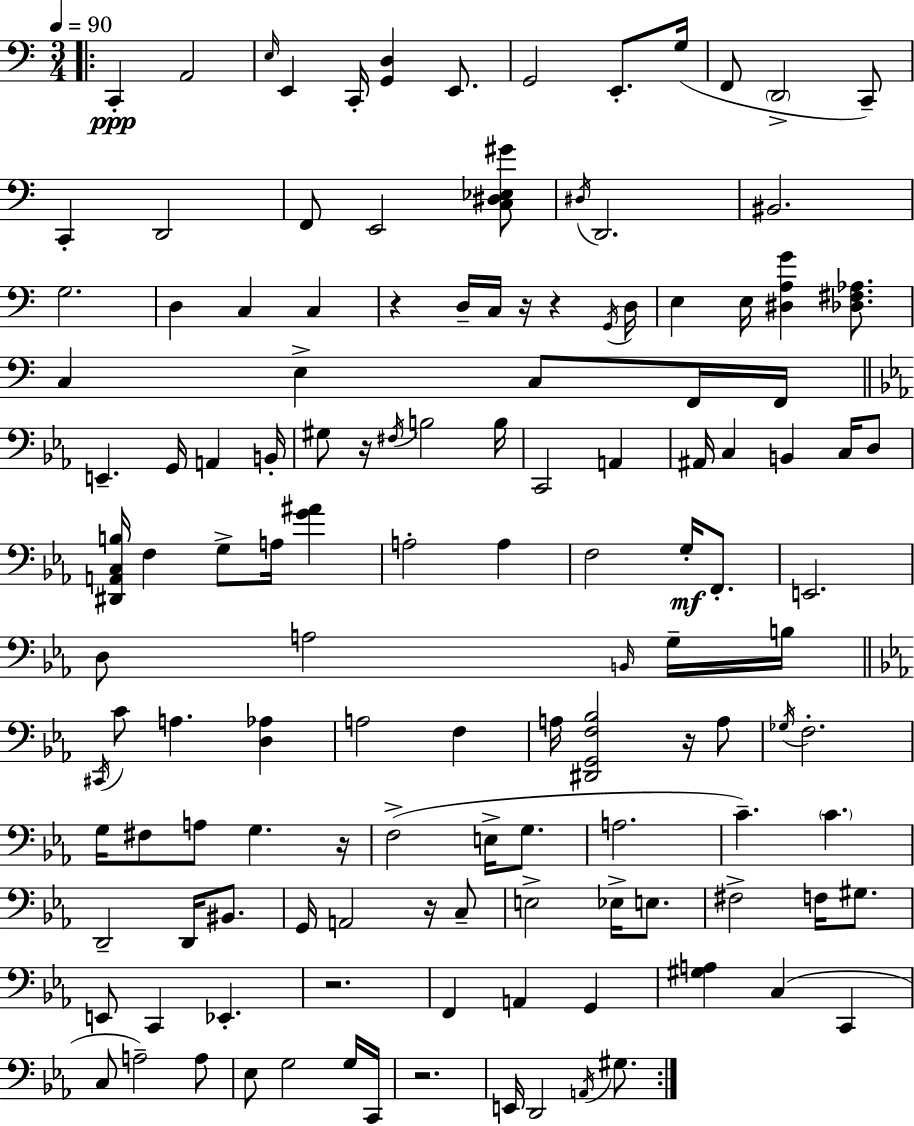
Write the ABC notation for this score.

X:1
T:
M:3/4
L:1/8
Q:1/4=90
K:C clef=bass
|: !ppp!.C,,2 A,,4 | {E,/2} E,,2 .C,,/2 [G,,D,]2 E,,3/2 | G,,4 .E,,3/2 (G,/2 | F,, !accent!D,,4 !tenuto!C,,) |
.C,,2 D,,4 | F,, E,,4 [C,^D,_E,^G] | {/^D,/2} =D,,6 | ^B,,6 |
G,6 | D,2 C,2 C,2 | z2 !tenuto!D,/2 C,/2 z/2 z2 {/G,,/2} D,/2 | E,2 E,/2 [^D,A,G]2 [_D,^F,_A,]3/2 |
C,2 !accent!E,2 C, F,,/2 F,,/2 ||
K:Eb clef=bass
!tenuto!=E,,3 G,,/2 =A,,2 .=B,,/2 | ^G, z/2 {/^F,/2} =B,4 =B,/2 | C,,4 =A,,2 | ^A,,/2 C,2 =B,,2 C,/2 D, |
[^D,,=A,,C,=B,]/2 F,2 !accent!G, =A,/2 [G^A]2 | .=A,4 =A,2 | F,4 !mf!.G,/2 .F,,3/2 | =E,,6 |
D, =A,4 {=B,,/2} !tenuto!G,/2 =B,/2 ||
K:Eb clef=bass
{/^C,,/2} =C =A,3 [D,_A,]2 | =A,4 F,2 | =A,/2 [^D,,G,,F,B,]4 z/2 =A, | {/_G,/2} .F,6 |
G,/2 ^F, =A, G,3 z/2 | (!accent!F,4 !accent!=E,/2 G,3/2 | =A,6 | !tenuto!C3) C3 |
!tenuto!D,,4 D,,/2 ^B,,3/2 | G,,/2 =A,,4 z/2 !tenuto!C, | !accent!=E,4 !accent!_E,/2 =E,3/2 | !accent!^F,4 =F,/2 ^G,3/2 |
=E,, C,,2 ._E,,3 | z6 | F,,2 =A,,2 G,,2 | [^G,=A,]2 (C,2 C,,2 |
C, !tenuto!=A,4) =A, | E, G,4 G,/2 C,,/2 | z6 | =E,,/2 D,,4 {/=A,,/2} ^G,3/2 :|